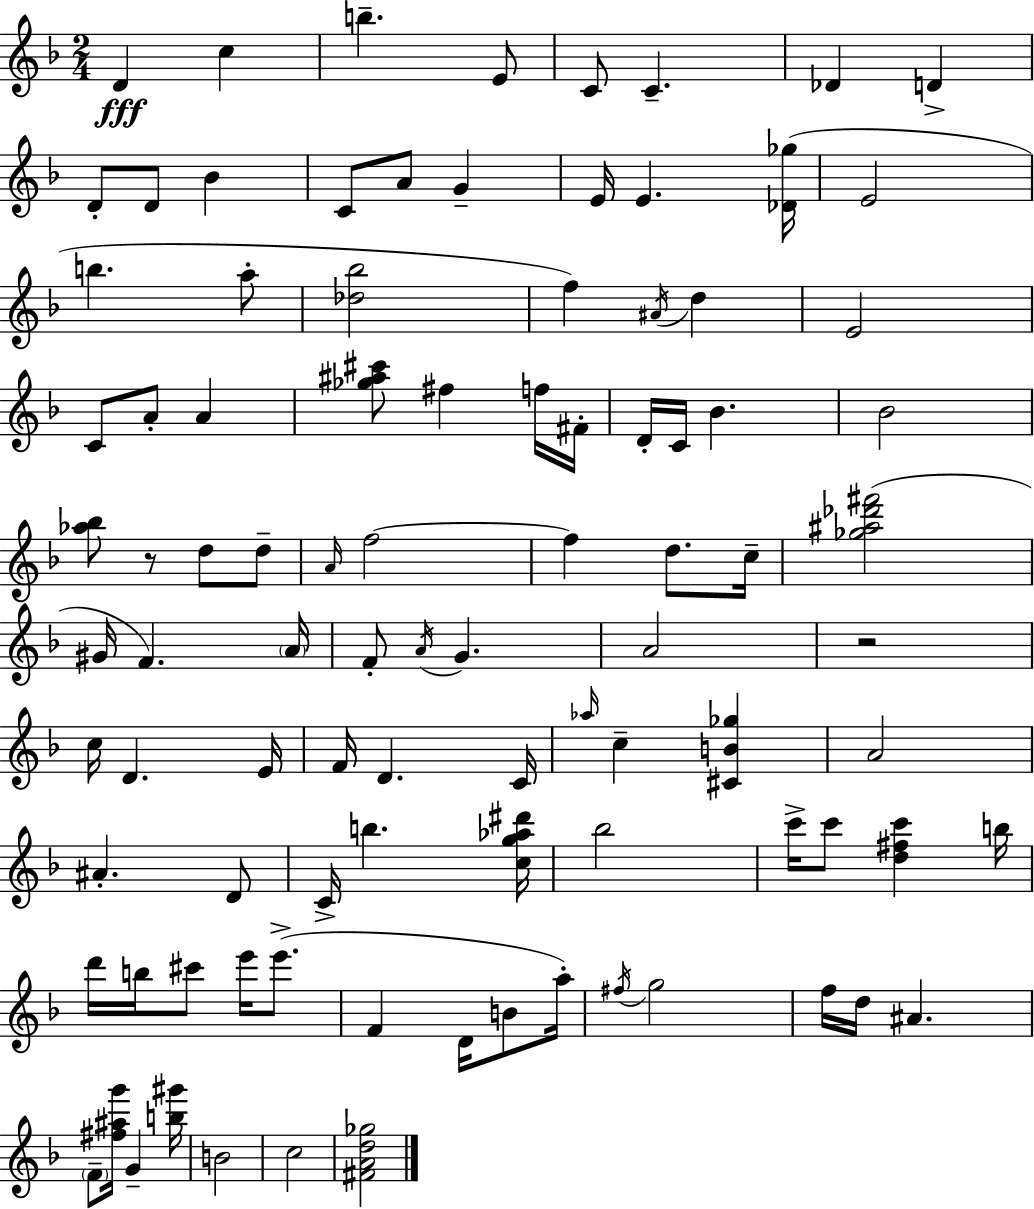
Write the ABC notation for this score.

X:1
T:
M:2/4
L:1/8
K:F
!fff!D2 c2 | !tenuto!=b3 E | C !tenuto!C3 | _D2 !accent!=D2 |
.D D B2 | C A !tenuto!G2 | E/2 E3 ([_D_g]/2 | E4 |
=b3 .a | [_db]4 | f2) {/^A/2} d2 | E4 |
C .A A2 | [_g^a^c'] ^f2 =f/2 .^F/2 | .D/2 C/2 B3 | B4 |
[_ab] z d !tenuto!d | {A/2} f4- | f2 d3/2 !tenuto!c/2 | ([_g^a_d'^f']4 |
^G/2 F3) A/2 | .F {/A/2} G3 | A4 | z4 |
c/2 D3 E/2 | F/2 D3 C/2 | {_a/2} !tenuto!c2 [^C=B_g]2 | A4 |
.^A3 D | !accent!C/2 =b3 [cg_a^d']/2 | b4 | !accent!c'/2 c' [d^fc']2 =b/2 |
d'/2 =b/2 ^c' e'/2 (!accent!e'3/2 | F2 D/2 =B .a/2) | {/^f/2} g4 | f/2 d/2 ^A3 |
!tenuto!F [^f^ag']/2 !tenuto!G2 [=b^g']/2 | =B4 | c4 | [^FAd_g]4 |]